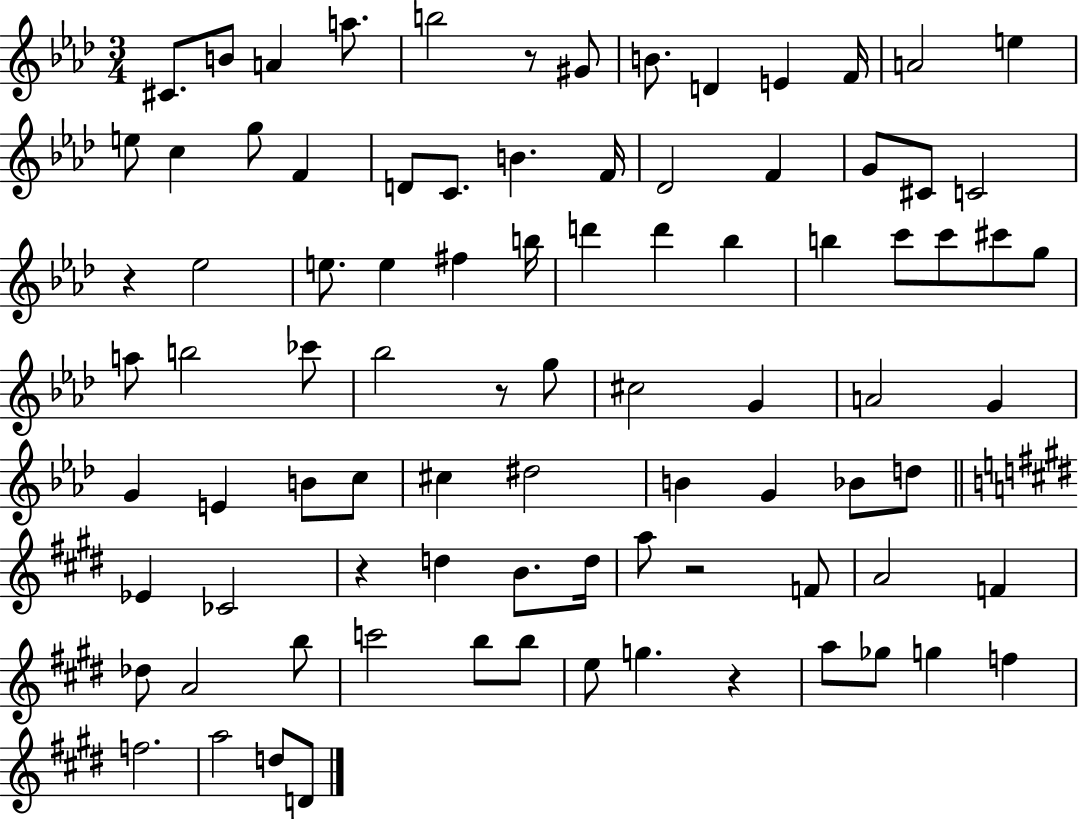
C#4/e. B4/e A4/q A5/e. B5/h R/e G#4/e B4/e. D4/q E4/q F4/s A4/h E5/q E5/e C5/q G5/e F4/q D4/e C4/e. B4/q. F4/s Db4/h F4/q G4/e C#4/e C4/h R/q Eb5/h E5/e. E5/q F#5/q B5/s D6/q D6/q Bb5/q B5/q C6/e C6/e C#6/e G5/e A5/e B5/h Cb6/e Bb5/h R/e G5/e C#5/h G4/q A4/h G4/q G4/q E4/q B4/e C5/e C#5/q D#5/h B4/q G4/q Bb4/e D5/e Eb4/q Cb4/h R/q D5/q B4/e. D5/s A5/e R/h F4/e A4/h F4/q Db5/e A4/h B5/e C6/h B5/e B5/e E5/e G5/q. R/q A5/e Gb5/e G5/q F5/q F5/h. A5/h D5/e D4/e